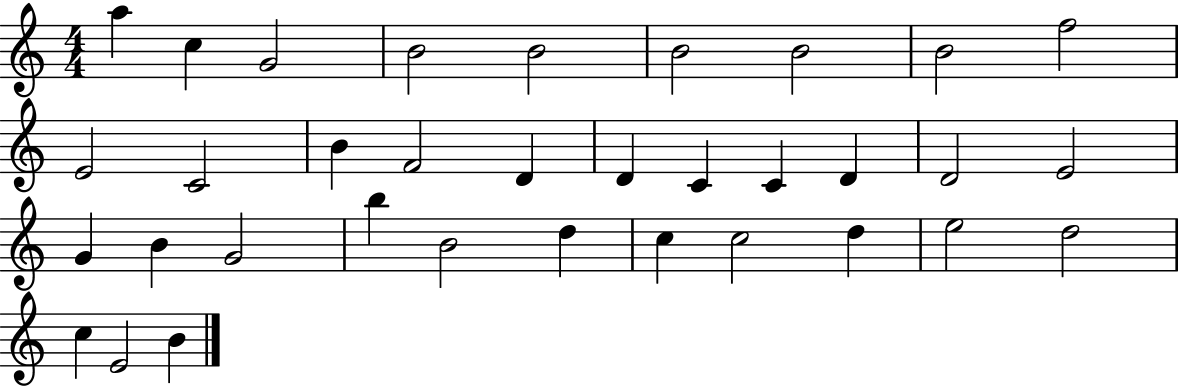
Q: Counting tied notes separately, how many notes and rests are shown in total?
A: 34